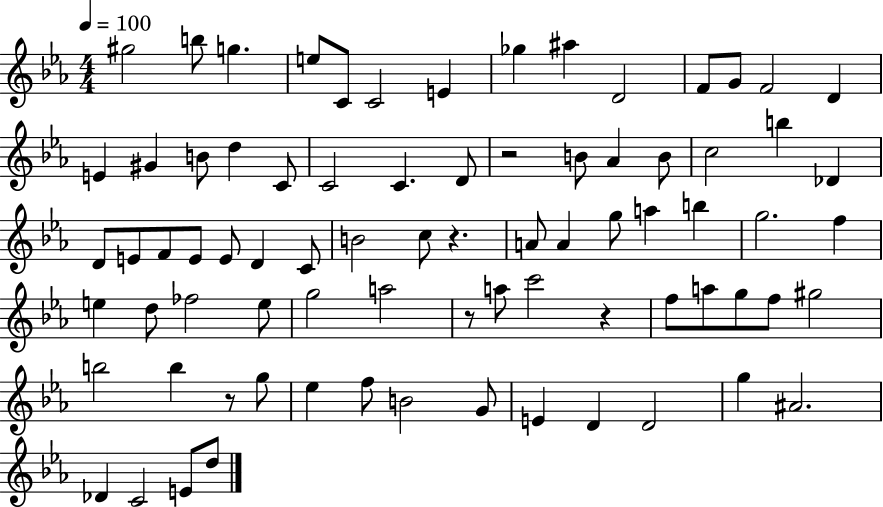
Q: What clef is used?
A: treble